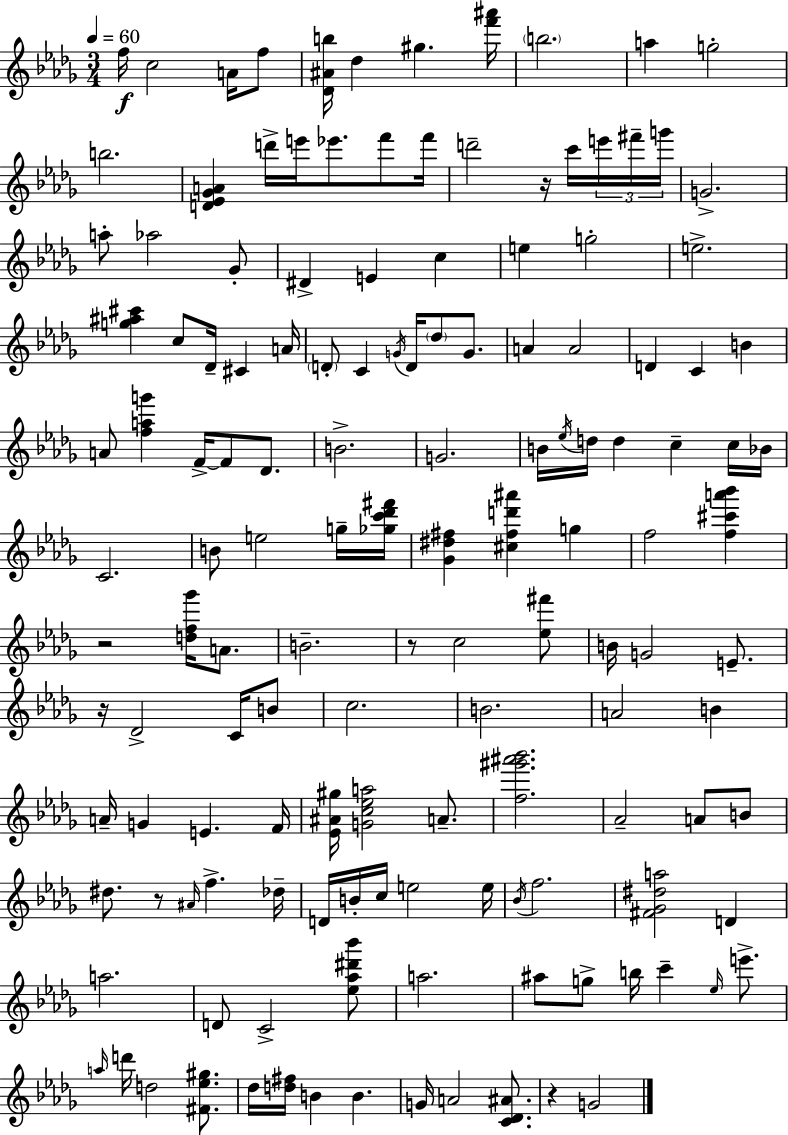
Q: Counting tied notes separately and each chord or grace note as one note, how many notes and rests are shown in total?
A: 141